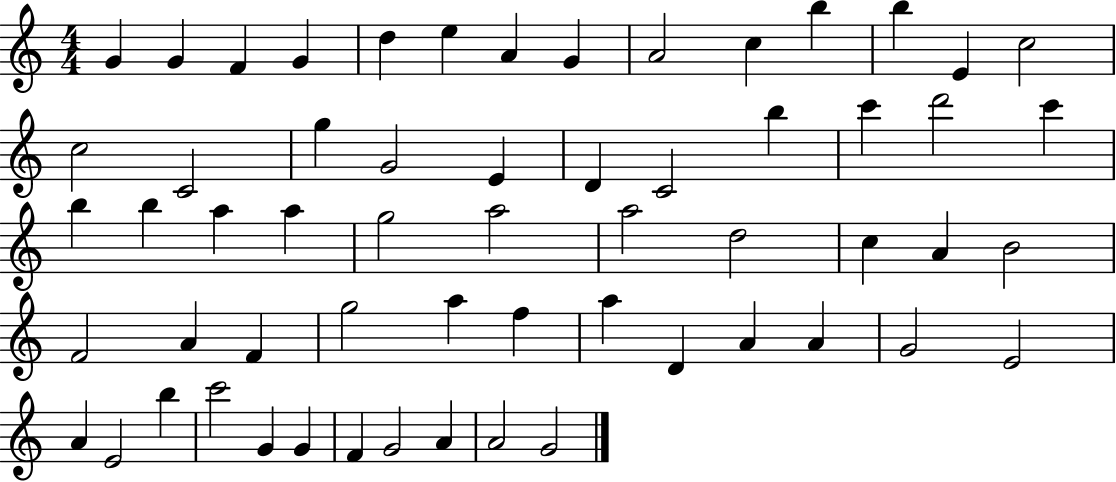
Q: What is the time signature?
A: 4/4